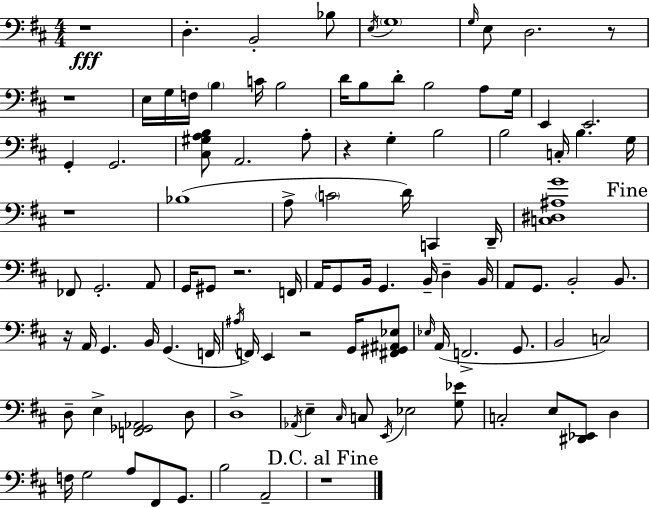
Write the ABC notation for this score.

X:1
T:
M:4/4
L:1/8
K:D clef=bass
!fff!z8 | .D,3 .B,,4 _B, | {/E,/2} G,8 | {G,/2} E, D,6 z |
z8 | E,/2 G,/2 =F,/2 B,2 =C/2 B,4 | D/2 B, .D B,4 A, G,/2 | E,,2 E,,6 |
.G,,2 G,,6 | [C,^G,A,B,] A,,6 .A, | z2 .G,2 B,4 | B,4 .=C,/2 B,3 G,/2 |
z8 | (_B,8 | !accent!A, =C4 D/2) =C,,2 !tenuto!D,,/2 | [=C,^D,^A,G]8 "^Fine"|
_F,, .G,,6 A,, | G,,/2 ^G,, z6 =F,,/2 | A,,/2 G,, B,,/2 G,,3 !tenuto!B,,/2 !tenuto!D,2 B,,/2 | A,, G,,3/2 .B,,4 B,,3/2 |
z/2 A,,/2 G,,3 B,,/2 (G,,3 =F,,/2 | {/^A,/2} =F,,/2) E,,2 z4 G,,/2 [^F,,^G,,^A,,_E,] | {_E,/2} (A,,/2 !accent!=F,,6 G,,3/2 | B,,4 =C,4) |
!tenuto!D, !accent!E,2 [=F,,_G,,_A,,]4 D, | !accent!D,8 | {/_A,,/2} !tenuto!E,2 {C,/2} =C, {/E,,/2} _E,4 [G,_E] | .=C,4 E, [^D,,_E,,] =D,2 |
=F,/2 G,4 A, ^F,, G,,3/2 | B,4 !tenuto!A,,4 | z8 "^D.C. al Fine"|]